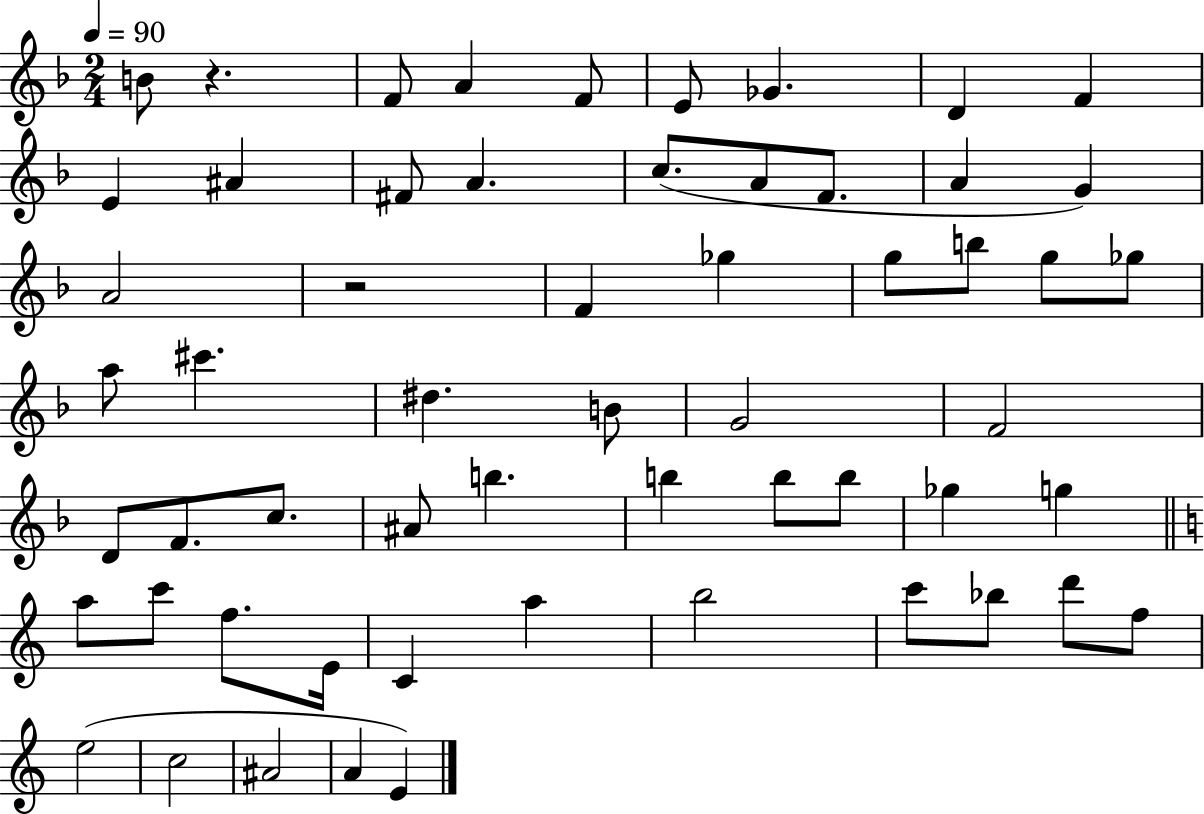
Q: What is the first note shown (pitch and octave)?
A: B4